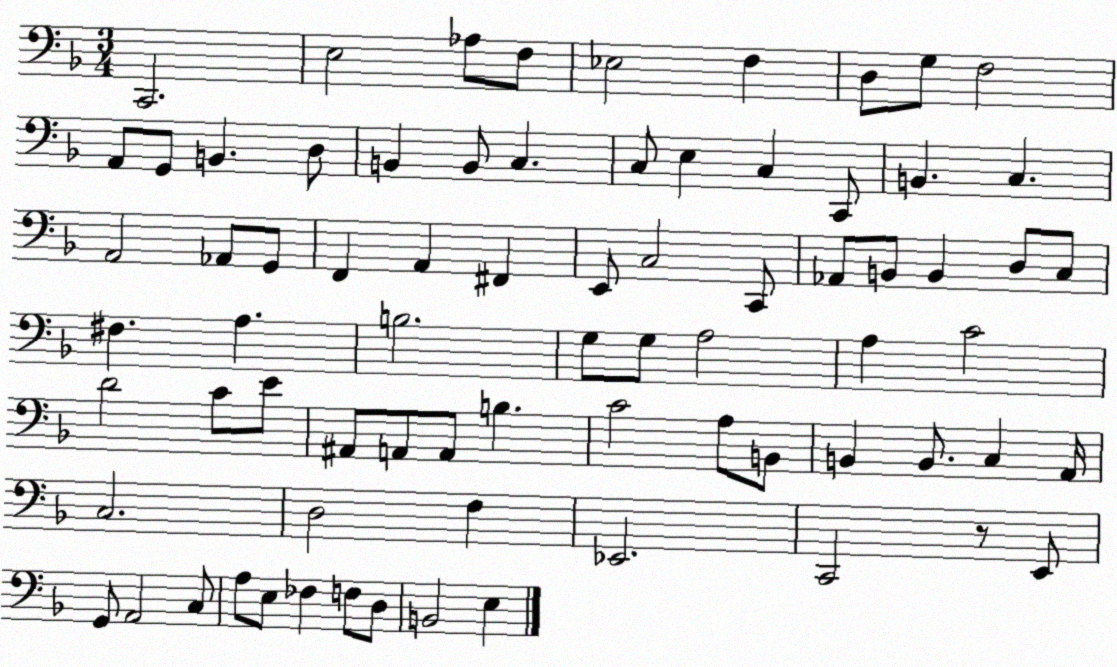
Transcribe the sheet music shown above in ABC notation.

X:1
T:
M:3/4
L:1/8
K:F clef=bass
C,,6 | E,4 _A, F, | _E,4 F,2 | D, G, F,4 |
A,, G,, =B,,3 D, | =B,,2 =B,, C,3 | C, E,2 C,2 C,, | =B,,3 C,3 |
A,,4 _A,, G,, | F,,2 A,,2 ^F,,2 | E,, C,4 C,, | _A,, =B,, =B,,2 D, C, |
^F,3 A,3 | =B,6 | G, G, A,4 | A,2 C4 |
D4 C E | ^A,, =A,, =A,, =B,3 | C4 A, =B,, | =B,,2 =B,,3/2 C,2 A,,/2 |
C,6 | D,4 F,2 | _E,,6 | C,,4 z E,, |
G,, A,,4 C, | A, E, _F,2 =F, D, | =B,,4 E,2 |]